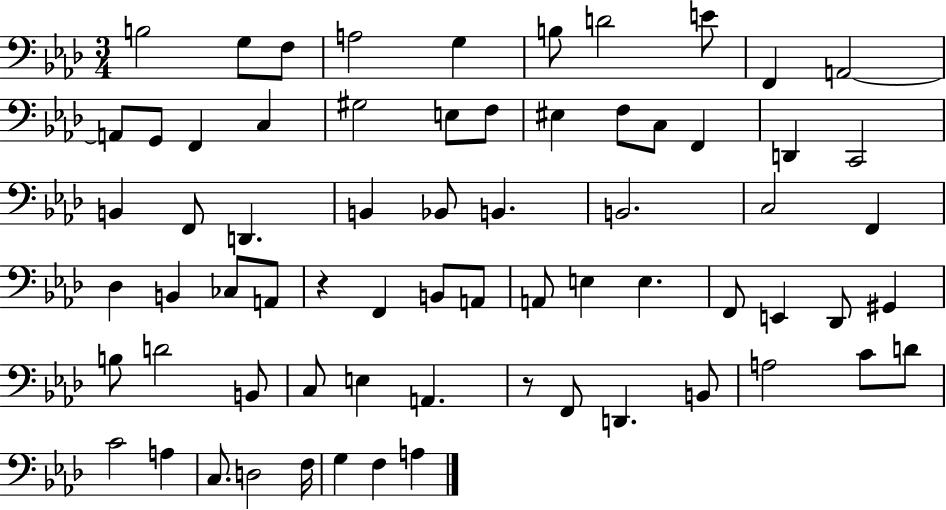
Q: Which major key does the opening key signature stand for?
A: Ab major